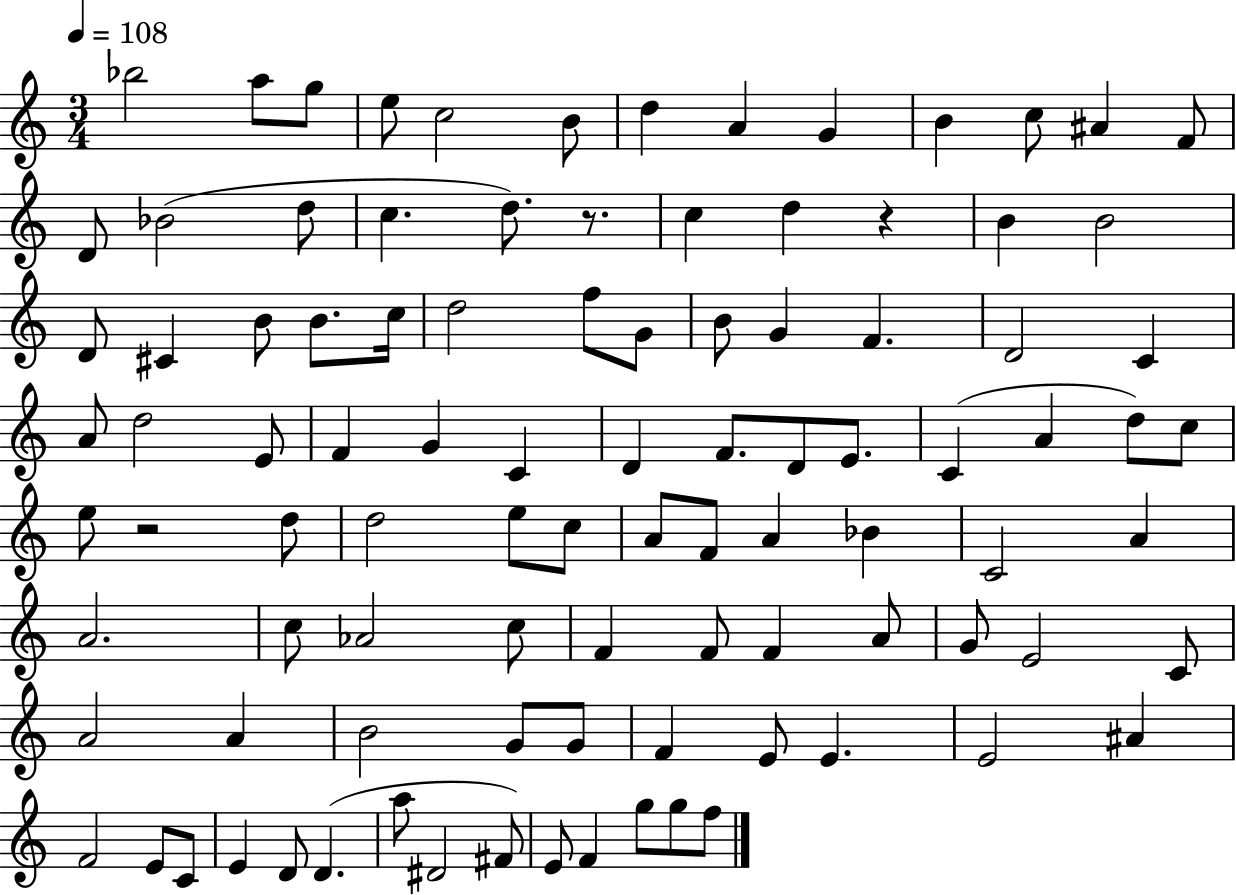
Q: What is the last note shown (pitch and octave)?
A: F5